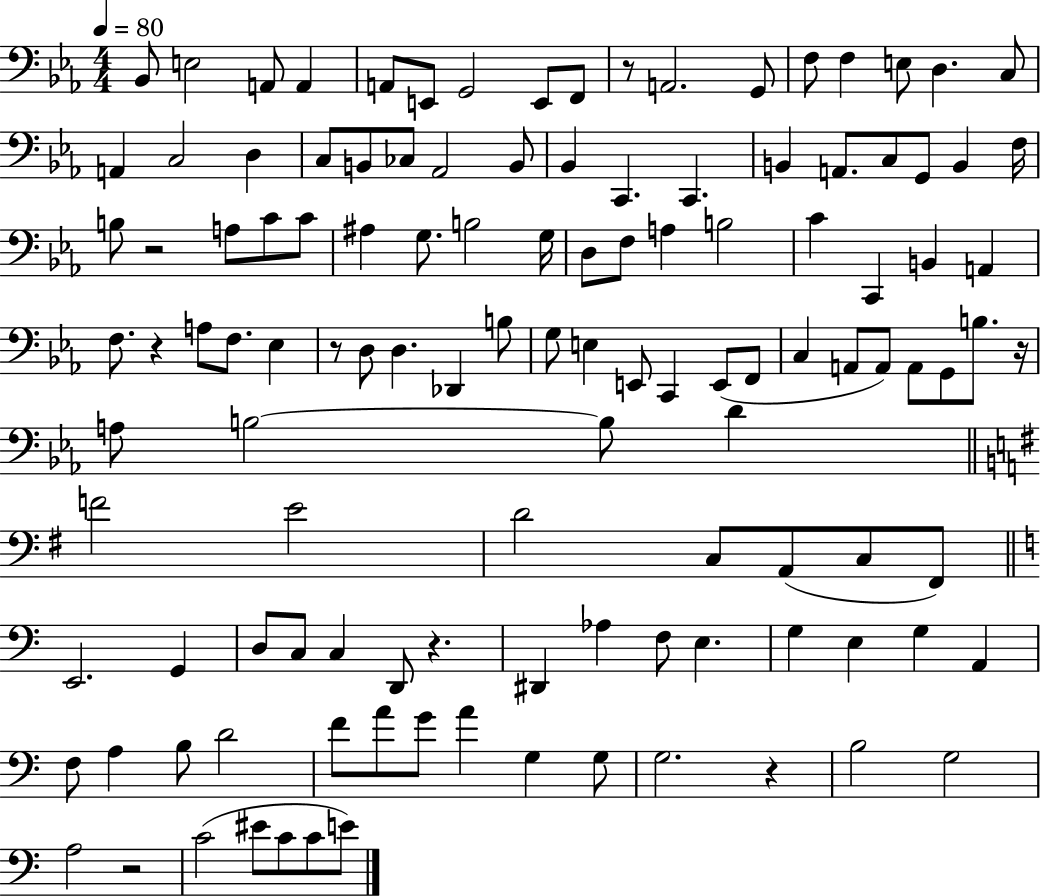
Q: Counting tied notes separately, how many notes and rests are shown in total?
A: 121